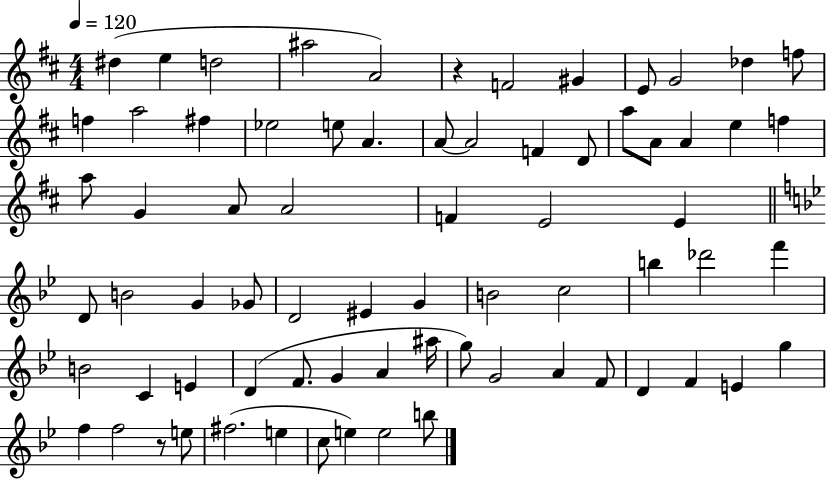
D#5/q E5/q D5/h A#5/h A4/h R/q F4/h G#4/q E4/e G4/h Db5/q F5/e F5/q A5/h F#5/q Eb5/h E5/e A4/q. A4/e A4/h F4/q D4/e A5/e A4/e A4/q E5/q F5/q A5/e G4/q A4/e A4/h F4/q E4/h E4/q D4/e B4/h G4/q Gb4/e D4/h E#4/q G4/q B4/h C5/h B5/q Db6/h F6/q B4/h C4/q E4/q D4/q F4/e. G4/q A4/q A#5/s G5/e G4/h A4/q F4/e D4/q F4/q E4/q G5/q F5/q F5/h R/e E5/e F#5/h. E5/q C5/e E5/q E5/h B5/e